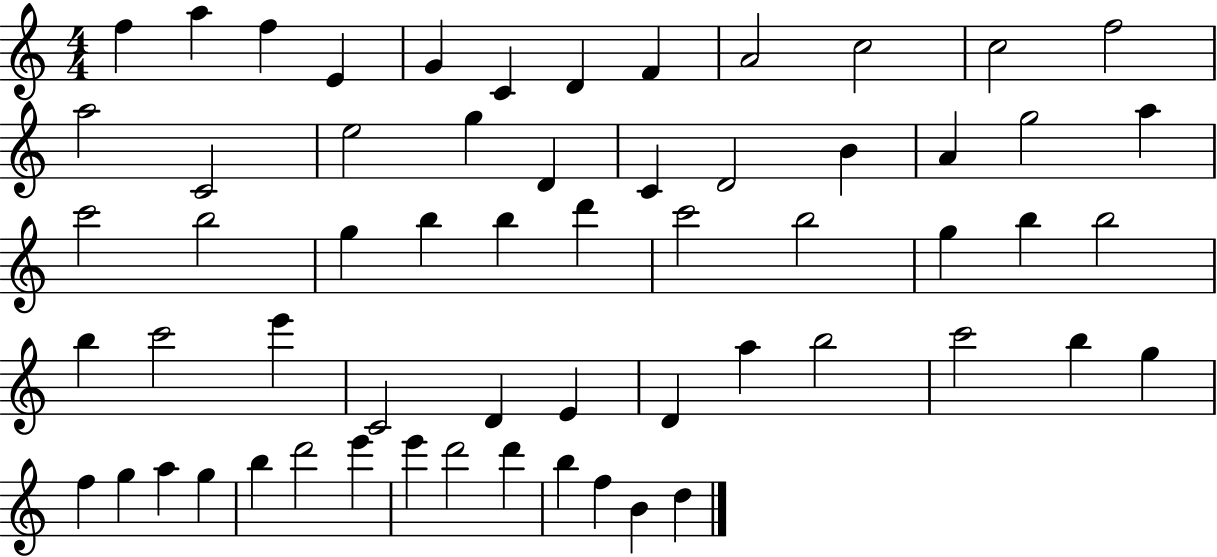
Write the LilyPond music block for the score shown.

{
  \clef treble
  \numericTimeSignature
  \time 4/4
  \key c \major
  f''4 a''4 f''4 e'4 | g'4 c'4 d'4 f'4 | a'2 c''2 | c''2 f''2 | \break a''2 c'2 | e''2 g''4 d'4 | c'4 d'2 b'4 | a'4 g''2 a''4 | \break c'''2 b''2 | g''4 b''4 b''4 d'''4 | c'''2 b''2 | g''4 b''4 b''2 | \break b''4 c'''2 e'''4 | c'2 d'4 e'4 | d'4 a''4 b''2 | c'''2 b''4 g''4 | \break f''4 g''4 a''4 g''4 | b''4 d'''2 e'''4 | e'''4 d'''2 d'''4 | b''4 f''4 b'4 d''4 | \break \bar "|."
}